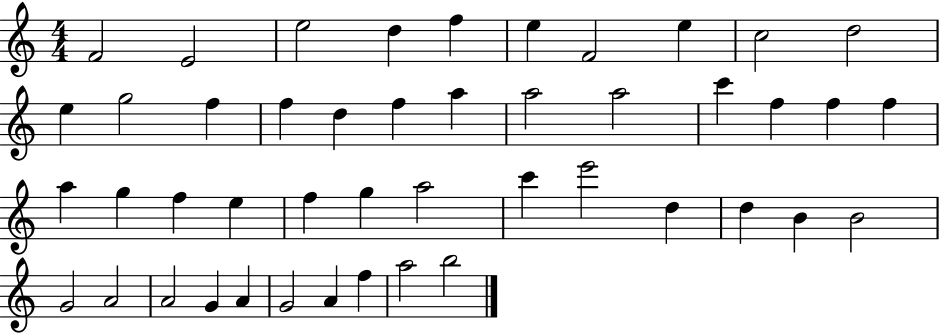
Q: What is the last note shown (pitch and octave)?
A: B5